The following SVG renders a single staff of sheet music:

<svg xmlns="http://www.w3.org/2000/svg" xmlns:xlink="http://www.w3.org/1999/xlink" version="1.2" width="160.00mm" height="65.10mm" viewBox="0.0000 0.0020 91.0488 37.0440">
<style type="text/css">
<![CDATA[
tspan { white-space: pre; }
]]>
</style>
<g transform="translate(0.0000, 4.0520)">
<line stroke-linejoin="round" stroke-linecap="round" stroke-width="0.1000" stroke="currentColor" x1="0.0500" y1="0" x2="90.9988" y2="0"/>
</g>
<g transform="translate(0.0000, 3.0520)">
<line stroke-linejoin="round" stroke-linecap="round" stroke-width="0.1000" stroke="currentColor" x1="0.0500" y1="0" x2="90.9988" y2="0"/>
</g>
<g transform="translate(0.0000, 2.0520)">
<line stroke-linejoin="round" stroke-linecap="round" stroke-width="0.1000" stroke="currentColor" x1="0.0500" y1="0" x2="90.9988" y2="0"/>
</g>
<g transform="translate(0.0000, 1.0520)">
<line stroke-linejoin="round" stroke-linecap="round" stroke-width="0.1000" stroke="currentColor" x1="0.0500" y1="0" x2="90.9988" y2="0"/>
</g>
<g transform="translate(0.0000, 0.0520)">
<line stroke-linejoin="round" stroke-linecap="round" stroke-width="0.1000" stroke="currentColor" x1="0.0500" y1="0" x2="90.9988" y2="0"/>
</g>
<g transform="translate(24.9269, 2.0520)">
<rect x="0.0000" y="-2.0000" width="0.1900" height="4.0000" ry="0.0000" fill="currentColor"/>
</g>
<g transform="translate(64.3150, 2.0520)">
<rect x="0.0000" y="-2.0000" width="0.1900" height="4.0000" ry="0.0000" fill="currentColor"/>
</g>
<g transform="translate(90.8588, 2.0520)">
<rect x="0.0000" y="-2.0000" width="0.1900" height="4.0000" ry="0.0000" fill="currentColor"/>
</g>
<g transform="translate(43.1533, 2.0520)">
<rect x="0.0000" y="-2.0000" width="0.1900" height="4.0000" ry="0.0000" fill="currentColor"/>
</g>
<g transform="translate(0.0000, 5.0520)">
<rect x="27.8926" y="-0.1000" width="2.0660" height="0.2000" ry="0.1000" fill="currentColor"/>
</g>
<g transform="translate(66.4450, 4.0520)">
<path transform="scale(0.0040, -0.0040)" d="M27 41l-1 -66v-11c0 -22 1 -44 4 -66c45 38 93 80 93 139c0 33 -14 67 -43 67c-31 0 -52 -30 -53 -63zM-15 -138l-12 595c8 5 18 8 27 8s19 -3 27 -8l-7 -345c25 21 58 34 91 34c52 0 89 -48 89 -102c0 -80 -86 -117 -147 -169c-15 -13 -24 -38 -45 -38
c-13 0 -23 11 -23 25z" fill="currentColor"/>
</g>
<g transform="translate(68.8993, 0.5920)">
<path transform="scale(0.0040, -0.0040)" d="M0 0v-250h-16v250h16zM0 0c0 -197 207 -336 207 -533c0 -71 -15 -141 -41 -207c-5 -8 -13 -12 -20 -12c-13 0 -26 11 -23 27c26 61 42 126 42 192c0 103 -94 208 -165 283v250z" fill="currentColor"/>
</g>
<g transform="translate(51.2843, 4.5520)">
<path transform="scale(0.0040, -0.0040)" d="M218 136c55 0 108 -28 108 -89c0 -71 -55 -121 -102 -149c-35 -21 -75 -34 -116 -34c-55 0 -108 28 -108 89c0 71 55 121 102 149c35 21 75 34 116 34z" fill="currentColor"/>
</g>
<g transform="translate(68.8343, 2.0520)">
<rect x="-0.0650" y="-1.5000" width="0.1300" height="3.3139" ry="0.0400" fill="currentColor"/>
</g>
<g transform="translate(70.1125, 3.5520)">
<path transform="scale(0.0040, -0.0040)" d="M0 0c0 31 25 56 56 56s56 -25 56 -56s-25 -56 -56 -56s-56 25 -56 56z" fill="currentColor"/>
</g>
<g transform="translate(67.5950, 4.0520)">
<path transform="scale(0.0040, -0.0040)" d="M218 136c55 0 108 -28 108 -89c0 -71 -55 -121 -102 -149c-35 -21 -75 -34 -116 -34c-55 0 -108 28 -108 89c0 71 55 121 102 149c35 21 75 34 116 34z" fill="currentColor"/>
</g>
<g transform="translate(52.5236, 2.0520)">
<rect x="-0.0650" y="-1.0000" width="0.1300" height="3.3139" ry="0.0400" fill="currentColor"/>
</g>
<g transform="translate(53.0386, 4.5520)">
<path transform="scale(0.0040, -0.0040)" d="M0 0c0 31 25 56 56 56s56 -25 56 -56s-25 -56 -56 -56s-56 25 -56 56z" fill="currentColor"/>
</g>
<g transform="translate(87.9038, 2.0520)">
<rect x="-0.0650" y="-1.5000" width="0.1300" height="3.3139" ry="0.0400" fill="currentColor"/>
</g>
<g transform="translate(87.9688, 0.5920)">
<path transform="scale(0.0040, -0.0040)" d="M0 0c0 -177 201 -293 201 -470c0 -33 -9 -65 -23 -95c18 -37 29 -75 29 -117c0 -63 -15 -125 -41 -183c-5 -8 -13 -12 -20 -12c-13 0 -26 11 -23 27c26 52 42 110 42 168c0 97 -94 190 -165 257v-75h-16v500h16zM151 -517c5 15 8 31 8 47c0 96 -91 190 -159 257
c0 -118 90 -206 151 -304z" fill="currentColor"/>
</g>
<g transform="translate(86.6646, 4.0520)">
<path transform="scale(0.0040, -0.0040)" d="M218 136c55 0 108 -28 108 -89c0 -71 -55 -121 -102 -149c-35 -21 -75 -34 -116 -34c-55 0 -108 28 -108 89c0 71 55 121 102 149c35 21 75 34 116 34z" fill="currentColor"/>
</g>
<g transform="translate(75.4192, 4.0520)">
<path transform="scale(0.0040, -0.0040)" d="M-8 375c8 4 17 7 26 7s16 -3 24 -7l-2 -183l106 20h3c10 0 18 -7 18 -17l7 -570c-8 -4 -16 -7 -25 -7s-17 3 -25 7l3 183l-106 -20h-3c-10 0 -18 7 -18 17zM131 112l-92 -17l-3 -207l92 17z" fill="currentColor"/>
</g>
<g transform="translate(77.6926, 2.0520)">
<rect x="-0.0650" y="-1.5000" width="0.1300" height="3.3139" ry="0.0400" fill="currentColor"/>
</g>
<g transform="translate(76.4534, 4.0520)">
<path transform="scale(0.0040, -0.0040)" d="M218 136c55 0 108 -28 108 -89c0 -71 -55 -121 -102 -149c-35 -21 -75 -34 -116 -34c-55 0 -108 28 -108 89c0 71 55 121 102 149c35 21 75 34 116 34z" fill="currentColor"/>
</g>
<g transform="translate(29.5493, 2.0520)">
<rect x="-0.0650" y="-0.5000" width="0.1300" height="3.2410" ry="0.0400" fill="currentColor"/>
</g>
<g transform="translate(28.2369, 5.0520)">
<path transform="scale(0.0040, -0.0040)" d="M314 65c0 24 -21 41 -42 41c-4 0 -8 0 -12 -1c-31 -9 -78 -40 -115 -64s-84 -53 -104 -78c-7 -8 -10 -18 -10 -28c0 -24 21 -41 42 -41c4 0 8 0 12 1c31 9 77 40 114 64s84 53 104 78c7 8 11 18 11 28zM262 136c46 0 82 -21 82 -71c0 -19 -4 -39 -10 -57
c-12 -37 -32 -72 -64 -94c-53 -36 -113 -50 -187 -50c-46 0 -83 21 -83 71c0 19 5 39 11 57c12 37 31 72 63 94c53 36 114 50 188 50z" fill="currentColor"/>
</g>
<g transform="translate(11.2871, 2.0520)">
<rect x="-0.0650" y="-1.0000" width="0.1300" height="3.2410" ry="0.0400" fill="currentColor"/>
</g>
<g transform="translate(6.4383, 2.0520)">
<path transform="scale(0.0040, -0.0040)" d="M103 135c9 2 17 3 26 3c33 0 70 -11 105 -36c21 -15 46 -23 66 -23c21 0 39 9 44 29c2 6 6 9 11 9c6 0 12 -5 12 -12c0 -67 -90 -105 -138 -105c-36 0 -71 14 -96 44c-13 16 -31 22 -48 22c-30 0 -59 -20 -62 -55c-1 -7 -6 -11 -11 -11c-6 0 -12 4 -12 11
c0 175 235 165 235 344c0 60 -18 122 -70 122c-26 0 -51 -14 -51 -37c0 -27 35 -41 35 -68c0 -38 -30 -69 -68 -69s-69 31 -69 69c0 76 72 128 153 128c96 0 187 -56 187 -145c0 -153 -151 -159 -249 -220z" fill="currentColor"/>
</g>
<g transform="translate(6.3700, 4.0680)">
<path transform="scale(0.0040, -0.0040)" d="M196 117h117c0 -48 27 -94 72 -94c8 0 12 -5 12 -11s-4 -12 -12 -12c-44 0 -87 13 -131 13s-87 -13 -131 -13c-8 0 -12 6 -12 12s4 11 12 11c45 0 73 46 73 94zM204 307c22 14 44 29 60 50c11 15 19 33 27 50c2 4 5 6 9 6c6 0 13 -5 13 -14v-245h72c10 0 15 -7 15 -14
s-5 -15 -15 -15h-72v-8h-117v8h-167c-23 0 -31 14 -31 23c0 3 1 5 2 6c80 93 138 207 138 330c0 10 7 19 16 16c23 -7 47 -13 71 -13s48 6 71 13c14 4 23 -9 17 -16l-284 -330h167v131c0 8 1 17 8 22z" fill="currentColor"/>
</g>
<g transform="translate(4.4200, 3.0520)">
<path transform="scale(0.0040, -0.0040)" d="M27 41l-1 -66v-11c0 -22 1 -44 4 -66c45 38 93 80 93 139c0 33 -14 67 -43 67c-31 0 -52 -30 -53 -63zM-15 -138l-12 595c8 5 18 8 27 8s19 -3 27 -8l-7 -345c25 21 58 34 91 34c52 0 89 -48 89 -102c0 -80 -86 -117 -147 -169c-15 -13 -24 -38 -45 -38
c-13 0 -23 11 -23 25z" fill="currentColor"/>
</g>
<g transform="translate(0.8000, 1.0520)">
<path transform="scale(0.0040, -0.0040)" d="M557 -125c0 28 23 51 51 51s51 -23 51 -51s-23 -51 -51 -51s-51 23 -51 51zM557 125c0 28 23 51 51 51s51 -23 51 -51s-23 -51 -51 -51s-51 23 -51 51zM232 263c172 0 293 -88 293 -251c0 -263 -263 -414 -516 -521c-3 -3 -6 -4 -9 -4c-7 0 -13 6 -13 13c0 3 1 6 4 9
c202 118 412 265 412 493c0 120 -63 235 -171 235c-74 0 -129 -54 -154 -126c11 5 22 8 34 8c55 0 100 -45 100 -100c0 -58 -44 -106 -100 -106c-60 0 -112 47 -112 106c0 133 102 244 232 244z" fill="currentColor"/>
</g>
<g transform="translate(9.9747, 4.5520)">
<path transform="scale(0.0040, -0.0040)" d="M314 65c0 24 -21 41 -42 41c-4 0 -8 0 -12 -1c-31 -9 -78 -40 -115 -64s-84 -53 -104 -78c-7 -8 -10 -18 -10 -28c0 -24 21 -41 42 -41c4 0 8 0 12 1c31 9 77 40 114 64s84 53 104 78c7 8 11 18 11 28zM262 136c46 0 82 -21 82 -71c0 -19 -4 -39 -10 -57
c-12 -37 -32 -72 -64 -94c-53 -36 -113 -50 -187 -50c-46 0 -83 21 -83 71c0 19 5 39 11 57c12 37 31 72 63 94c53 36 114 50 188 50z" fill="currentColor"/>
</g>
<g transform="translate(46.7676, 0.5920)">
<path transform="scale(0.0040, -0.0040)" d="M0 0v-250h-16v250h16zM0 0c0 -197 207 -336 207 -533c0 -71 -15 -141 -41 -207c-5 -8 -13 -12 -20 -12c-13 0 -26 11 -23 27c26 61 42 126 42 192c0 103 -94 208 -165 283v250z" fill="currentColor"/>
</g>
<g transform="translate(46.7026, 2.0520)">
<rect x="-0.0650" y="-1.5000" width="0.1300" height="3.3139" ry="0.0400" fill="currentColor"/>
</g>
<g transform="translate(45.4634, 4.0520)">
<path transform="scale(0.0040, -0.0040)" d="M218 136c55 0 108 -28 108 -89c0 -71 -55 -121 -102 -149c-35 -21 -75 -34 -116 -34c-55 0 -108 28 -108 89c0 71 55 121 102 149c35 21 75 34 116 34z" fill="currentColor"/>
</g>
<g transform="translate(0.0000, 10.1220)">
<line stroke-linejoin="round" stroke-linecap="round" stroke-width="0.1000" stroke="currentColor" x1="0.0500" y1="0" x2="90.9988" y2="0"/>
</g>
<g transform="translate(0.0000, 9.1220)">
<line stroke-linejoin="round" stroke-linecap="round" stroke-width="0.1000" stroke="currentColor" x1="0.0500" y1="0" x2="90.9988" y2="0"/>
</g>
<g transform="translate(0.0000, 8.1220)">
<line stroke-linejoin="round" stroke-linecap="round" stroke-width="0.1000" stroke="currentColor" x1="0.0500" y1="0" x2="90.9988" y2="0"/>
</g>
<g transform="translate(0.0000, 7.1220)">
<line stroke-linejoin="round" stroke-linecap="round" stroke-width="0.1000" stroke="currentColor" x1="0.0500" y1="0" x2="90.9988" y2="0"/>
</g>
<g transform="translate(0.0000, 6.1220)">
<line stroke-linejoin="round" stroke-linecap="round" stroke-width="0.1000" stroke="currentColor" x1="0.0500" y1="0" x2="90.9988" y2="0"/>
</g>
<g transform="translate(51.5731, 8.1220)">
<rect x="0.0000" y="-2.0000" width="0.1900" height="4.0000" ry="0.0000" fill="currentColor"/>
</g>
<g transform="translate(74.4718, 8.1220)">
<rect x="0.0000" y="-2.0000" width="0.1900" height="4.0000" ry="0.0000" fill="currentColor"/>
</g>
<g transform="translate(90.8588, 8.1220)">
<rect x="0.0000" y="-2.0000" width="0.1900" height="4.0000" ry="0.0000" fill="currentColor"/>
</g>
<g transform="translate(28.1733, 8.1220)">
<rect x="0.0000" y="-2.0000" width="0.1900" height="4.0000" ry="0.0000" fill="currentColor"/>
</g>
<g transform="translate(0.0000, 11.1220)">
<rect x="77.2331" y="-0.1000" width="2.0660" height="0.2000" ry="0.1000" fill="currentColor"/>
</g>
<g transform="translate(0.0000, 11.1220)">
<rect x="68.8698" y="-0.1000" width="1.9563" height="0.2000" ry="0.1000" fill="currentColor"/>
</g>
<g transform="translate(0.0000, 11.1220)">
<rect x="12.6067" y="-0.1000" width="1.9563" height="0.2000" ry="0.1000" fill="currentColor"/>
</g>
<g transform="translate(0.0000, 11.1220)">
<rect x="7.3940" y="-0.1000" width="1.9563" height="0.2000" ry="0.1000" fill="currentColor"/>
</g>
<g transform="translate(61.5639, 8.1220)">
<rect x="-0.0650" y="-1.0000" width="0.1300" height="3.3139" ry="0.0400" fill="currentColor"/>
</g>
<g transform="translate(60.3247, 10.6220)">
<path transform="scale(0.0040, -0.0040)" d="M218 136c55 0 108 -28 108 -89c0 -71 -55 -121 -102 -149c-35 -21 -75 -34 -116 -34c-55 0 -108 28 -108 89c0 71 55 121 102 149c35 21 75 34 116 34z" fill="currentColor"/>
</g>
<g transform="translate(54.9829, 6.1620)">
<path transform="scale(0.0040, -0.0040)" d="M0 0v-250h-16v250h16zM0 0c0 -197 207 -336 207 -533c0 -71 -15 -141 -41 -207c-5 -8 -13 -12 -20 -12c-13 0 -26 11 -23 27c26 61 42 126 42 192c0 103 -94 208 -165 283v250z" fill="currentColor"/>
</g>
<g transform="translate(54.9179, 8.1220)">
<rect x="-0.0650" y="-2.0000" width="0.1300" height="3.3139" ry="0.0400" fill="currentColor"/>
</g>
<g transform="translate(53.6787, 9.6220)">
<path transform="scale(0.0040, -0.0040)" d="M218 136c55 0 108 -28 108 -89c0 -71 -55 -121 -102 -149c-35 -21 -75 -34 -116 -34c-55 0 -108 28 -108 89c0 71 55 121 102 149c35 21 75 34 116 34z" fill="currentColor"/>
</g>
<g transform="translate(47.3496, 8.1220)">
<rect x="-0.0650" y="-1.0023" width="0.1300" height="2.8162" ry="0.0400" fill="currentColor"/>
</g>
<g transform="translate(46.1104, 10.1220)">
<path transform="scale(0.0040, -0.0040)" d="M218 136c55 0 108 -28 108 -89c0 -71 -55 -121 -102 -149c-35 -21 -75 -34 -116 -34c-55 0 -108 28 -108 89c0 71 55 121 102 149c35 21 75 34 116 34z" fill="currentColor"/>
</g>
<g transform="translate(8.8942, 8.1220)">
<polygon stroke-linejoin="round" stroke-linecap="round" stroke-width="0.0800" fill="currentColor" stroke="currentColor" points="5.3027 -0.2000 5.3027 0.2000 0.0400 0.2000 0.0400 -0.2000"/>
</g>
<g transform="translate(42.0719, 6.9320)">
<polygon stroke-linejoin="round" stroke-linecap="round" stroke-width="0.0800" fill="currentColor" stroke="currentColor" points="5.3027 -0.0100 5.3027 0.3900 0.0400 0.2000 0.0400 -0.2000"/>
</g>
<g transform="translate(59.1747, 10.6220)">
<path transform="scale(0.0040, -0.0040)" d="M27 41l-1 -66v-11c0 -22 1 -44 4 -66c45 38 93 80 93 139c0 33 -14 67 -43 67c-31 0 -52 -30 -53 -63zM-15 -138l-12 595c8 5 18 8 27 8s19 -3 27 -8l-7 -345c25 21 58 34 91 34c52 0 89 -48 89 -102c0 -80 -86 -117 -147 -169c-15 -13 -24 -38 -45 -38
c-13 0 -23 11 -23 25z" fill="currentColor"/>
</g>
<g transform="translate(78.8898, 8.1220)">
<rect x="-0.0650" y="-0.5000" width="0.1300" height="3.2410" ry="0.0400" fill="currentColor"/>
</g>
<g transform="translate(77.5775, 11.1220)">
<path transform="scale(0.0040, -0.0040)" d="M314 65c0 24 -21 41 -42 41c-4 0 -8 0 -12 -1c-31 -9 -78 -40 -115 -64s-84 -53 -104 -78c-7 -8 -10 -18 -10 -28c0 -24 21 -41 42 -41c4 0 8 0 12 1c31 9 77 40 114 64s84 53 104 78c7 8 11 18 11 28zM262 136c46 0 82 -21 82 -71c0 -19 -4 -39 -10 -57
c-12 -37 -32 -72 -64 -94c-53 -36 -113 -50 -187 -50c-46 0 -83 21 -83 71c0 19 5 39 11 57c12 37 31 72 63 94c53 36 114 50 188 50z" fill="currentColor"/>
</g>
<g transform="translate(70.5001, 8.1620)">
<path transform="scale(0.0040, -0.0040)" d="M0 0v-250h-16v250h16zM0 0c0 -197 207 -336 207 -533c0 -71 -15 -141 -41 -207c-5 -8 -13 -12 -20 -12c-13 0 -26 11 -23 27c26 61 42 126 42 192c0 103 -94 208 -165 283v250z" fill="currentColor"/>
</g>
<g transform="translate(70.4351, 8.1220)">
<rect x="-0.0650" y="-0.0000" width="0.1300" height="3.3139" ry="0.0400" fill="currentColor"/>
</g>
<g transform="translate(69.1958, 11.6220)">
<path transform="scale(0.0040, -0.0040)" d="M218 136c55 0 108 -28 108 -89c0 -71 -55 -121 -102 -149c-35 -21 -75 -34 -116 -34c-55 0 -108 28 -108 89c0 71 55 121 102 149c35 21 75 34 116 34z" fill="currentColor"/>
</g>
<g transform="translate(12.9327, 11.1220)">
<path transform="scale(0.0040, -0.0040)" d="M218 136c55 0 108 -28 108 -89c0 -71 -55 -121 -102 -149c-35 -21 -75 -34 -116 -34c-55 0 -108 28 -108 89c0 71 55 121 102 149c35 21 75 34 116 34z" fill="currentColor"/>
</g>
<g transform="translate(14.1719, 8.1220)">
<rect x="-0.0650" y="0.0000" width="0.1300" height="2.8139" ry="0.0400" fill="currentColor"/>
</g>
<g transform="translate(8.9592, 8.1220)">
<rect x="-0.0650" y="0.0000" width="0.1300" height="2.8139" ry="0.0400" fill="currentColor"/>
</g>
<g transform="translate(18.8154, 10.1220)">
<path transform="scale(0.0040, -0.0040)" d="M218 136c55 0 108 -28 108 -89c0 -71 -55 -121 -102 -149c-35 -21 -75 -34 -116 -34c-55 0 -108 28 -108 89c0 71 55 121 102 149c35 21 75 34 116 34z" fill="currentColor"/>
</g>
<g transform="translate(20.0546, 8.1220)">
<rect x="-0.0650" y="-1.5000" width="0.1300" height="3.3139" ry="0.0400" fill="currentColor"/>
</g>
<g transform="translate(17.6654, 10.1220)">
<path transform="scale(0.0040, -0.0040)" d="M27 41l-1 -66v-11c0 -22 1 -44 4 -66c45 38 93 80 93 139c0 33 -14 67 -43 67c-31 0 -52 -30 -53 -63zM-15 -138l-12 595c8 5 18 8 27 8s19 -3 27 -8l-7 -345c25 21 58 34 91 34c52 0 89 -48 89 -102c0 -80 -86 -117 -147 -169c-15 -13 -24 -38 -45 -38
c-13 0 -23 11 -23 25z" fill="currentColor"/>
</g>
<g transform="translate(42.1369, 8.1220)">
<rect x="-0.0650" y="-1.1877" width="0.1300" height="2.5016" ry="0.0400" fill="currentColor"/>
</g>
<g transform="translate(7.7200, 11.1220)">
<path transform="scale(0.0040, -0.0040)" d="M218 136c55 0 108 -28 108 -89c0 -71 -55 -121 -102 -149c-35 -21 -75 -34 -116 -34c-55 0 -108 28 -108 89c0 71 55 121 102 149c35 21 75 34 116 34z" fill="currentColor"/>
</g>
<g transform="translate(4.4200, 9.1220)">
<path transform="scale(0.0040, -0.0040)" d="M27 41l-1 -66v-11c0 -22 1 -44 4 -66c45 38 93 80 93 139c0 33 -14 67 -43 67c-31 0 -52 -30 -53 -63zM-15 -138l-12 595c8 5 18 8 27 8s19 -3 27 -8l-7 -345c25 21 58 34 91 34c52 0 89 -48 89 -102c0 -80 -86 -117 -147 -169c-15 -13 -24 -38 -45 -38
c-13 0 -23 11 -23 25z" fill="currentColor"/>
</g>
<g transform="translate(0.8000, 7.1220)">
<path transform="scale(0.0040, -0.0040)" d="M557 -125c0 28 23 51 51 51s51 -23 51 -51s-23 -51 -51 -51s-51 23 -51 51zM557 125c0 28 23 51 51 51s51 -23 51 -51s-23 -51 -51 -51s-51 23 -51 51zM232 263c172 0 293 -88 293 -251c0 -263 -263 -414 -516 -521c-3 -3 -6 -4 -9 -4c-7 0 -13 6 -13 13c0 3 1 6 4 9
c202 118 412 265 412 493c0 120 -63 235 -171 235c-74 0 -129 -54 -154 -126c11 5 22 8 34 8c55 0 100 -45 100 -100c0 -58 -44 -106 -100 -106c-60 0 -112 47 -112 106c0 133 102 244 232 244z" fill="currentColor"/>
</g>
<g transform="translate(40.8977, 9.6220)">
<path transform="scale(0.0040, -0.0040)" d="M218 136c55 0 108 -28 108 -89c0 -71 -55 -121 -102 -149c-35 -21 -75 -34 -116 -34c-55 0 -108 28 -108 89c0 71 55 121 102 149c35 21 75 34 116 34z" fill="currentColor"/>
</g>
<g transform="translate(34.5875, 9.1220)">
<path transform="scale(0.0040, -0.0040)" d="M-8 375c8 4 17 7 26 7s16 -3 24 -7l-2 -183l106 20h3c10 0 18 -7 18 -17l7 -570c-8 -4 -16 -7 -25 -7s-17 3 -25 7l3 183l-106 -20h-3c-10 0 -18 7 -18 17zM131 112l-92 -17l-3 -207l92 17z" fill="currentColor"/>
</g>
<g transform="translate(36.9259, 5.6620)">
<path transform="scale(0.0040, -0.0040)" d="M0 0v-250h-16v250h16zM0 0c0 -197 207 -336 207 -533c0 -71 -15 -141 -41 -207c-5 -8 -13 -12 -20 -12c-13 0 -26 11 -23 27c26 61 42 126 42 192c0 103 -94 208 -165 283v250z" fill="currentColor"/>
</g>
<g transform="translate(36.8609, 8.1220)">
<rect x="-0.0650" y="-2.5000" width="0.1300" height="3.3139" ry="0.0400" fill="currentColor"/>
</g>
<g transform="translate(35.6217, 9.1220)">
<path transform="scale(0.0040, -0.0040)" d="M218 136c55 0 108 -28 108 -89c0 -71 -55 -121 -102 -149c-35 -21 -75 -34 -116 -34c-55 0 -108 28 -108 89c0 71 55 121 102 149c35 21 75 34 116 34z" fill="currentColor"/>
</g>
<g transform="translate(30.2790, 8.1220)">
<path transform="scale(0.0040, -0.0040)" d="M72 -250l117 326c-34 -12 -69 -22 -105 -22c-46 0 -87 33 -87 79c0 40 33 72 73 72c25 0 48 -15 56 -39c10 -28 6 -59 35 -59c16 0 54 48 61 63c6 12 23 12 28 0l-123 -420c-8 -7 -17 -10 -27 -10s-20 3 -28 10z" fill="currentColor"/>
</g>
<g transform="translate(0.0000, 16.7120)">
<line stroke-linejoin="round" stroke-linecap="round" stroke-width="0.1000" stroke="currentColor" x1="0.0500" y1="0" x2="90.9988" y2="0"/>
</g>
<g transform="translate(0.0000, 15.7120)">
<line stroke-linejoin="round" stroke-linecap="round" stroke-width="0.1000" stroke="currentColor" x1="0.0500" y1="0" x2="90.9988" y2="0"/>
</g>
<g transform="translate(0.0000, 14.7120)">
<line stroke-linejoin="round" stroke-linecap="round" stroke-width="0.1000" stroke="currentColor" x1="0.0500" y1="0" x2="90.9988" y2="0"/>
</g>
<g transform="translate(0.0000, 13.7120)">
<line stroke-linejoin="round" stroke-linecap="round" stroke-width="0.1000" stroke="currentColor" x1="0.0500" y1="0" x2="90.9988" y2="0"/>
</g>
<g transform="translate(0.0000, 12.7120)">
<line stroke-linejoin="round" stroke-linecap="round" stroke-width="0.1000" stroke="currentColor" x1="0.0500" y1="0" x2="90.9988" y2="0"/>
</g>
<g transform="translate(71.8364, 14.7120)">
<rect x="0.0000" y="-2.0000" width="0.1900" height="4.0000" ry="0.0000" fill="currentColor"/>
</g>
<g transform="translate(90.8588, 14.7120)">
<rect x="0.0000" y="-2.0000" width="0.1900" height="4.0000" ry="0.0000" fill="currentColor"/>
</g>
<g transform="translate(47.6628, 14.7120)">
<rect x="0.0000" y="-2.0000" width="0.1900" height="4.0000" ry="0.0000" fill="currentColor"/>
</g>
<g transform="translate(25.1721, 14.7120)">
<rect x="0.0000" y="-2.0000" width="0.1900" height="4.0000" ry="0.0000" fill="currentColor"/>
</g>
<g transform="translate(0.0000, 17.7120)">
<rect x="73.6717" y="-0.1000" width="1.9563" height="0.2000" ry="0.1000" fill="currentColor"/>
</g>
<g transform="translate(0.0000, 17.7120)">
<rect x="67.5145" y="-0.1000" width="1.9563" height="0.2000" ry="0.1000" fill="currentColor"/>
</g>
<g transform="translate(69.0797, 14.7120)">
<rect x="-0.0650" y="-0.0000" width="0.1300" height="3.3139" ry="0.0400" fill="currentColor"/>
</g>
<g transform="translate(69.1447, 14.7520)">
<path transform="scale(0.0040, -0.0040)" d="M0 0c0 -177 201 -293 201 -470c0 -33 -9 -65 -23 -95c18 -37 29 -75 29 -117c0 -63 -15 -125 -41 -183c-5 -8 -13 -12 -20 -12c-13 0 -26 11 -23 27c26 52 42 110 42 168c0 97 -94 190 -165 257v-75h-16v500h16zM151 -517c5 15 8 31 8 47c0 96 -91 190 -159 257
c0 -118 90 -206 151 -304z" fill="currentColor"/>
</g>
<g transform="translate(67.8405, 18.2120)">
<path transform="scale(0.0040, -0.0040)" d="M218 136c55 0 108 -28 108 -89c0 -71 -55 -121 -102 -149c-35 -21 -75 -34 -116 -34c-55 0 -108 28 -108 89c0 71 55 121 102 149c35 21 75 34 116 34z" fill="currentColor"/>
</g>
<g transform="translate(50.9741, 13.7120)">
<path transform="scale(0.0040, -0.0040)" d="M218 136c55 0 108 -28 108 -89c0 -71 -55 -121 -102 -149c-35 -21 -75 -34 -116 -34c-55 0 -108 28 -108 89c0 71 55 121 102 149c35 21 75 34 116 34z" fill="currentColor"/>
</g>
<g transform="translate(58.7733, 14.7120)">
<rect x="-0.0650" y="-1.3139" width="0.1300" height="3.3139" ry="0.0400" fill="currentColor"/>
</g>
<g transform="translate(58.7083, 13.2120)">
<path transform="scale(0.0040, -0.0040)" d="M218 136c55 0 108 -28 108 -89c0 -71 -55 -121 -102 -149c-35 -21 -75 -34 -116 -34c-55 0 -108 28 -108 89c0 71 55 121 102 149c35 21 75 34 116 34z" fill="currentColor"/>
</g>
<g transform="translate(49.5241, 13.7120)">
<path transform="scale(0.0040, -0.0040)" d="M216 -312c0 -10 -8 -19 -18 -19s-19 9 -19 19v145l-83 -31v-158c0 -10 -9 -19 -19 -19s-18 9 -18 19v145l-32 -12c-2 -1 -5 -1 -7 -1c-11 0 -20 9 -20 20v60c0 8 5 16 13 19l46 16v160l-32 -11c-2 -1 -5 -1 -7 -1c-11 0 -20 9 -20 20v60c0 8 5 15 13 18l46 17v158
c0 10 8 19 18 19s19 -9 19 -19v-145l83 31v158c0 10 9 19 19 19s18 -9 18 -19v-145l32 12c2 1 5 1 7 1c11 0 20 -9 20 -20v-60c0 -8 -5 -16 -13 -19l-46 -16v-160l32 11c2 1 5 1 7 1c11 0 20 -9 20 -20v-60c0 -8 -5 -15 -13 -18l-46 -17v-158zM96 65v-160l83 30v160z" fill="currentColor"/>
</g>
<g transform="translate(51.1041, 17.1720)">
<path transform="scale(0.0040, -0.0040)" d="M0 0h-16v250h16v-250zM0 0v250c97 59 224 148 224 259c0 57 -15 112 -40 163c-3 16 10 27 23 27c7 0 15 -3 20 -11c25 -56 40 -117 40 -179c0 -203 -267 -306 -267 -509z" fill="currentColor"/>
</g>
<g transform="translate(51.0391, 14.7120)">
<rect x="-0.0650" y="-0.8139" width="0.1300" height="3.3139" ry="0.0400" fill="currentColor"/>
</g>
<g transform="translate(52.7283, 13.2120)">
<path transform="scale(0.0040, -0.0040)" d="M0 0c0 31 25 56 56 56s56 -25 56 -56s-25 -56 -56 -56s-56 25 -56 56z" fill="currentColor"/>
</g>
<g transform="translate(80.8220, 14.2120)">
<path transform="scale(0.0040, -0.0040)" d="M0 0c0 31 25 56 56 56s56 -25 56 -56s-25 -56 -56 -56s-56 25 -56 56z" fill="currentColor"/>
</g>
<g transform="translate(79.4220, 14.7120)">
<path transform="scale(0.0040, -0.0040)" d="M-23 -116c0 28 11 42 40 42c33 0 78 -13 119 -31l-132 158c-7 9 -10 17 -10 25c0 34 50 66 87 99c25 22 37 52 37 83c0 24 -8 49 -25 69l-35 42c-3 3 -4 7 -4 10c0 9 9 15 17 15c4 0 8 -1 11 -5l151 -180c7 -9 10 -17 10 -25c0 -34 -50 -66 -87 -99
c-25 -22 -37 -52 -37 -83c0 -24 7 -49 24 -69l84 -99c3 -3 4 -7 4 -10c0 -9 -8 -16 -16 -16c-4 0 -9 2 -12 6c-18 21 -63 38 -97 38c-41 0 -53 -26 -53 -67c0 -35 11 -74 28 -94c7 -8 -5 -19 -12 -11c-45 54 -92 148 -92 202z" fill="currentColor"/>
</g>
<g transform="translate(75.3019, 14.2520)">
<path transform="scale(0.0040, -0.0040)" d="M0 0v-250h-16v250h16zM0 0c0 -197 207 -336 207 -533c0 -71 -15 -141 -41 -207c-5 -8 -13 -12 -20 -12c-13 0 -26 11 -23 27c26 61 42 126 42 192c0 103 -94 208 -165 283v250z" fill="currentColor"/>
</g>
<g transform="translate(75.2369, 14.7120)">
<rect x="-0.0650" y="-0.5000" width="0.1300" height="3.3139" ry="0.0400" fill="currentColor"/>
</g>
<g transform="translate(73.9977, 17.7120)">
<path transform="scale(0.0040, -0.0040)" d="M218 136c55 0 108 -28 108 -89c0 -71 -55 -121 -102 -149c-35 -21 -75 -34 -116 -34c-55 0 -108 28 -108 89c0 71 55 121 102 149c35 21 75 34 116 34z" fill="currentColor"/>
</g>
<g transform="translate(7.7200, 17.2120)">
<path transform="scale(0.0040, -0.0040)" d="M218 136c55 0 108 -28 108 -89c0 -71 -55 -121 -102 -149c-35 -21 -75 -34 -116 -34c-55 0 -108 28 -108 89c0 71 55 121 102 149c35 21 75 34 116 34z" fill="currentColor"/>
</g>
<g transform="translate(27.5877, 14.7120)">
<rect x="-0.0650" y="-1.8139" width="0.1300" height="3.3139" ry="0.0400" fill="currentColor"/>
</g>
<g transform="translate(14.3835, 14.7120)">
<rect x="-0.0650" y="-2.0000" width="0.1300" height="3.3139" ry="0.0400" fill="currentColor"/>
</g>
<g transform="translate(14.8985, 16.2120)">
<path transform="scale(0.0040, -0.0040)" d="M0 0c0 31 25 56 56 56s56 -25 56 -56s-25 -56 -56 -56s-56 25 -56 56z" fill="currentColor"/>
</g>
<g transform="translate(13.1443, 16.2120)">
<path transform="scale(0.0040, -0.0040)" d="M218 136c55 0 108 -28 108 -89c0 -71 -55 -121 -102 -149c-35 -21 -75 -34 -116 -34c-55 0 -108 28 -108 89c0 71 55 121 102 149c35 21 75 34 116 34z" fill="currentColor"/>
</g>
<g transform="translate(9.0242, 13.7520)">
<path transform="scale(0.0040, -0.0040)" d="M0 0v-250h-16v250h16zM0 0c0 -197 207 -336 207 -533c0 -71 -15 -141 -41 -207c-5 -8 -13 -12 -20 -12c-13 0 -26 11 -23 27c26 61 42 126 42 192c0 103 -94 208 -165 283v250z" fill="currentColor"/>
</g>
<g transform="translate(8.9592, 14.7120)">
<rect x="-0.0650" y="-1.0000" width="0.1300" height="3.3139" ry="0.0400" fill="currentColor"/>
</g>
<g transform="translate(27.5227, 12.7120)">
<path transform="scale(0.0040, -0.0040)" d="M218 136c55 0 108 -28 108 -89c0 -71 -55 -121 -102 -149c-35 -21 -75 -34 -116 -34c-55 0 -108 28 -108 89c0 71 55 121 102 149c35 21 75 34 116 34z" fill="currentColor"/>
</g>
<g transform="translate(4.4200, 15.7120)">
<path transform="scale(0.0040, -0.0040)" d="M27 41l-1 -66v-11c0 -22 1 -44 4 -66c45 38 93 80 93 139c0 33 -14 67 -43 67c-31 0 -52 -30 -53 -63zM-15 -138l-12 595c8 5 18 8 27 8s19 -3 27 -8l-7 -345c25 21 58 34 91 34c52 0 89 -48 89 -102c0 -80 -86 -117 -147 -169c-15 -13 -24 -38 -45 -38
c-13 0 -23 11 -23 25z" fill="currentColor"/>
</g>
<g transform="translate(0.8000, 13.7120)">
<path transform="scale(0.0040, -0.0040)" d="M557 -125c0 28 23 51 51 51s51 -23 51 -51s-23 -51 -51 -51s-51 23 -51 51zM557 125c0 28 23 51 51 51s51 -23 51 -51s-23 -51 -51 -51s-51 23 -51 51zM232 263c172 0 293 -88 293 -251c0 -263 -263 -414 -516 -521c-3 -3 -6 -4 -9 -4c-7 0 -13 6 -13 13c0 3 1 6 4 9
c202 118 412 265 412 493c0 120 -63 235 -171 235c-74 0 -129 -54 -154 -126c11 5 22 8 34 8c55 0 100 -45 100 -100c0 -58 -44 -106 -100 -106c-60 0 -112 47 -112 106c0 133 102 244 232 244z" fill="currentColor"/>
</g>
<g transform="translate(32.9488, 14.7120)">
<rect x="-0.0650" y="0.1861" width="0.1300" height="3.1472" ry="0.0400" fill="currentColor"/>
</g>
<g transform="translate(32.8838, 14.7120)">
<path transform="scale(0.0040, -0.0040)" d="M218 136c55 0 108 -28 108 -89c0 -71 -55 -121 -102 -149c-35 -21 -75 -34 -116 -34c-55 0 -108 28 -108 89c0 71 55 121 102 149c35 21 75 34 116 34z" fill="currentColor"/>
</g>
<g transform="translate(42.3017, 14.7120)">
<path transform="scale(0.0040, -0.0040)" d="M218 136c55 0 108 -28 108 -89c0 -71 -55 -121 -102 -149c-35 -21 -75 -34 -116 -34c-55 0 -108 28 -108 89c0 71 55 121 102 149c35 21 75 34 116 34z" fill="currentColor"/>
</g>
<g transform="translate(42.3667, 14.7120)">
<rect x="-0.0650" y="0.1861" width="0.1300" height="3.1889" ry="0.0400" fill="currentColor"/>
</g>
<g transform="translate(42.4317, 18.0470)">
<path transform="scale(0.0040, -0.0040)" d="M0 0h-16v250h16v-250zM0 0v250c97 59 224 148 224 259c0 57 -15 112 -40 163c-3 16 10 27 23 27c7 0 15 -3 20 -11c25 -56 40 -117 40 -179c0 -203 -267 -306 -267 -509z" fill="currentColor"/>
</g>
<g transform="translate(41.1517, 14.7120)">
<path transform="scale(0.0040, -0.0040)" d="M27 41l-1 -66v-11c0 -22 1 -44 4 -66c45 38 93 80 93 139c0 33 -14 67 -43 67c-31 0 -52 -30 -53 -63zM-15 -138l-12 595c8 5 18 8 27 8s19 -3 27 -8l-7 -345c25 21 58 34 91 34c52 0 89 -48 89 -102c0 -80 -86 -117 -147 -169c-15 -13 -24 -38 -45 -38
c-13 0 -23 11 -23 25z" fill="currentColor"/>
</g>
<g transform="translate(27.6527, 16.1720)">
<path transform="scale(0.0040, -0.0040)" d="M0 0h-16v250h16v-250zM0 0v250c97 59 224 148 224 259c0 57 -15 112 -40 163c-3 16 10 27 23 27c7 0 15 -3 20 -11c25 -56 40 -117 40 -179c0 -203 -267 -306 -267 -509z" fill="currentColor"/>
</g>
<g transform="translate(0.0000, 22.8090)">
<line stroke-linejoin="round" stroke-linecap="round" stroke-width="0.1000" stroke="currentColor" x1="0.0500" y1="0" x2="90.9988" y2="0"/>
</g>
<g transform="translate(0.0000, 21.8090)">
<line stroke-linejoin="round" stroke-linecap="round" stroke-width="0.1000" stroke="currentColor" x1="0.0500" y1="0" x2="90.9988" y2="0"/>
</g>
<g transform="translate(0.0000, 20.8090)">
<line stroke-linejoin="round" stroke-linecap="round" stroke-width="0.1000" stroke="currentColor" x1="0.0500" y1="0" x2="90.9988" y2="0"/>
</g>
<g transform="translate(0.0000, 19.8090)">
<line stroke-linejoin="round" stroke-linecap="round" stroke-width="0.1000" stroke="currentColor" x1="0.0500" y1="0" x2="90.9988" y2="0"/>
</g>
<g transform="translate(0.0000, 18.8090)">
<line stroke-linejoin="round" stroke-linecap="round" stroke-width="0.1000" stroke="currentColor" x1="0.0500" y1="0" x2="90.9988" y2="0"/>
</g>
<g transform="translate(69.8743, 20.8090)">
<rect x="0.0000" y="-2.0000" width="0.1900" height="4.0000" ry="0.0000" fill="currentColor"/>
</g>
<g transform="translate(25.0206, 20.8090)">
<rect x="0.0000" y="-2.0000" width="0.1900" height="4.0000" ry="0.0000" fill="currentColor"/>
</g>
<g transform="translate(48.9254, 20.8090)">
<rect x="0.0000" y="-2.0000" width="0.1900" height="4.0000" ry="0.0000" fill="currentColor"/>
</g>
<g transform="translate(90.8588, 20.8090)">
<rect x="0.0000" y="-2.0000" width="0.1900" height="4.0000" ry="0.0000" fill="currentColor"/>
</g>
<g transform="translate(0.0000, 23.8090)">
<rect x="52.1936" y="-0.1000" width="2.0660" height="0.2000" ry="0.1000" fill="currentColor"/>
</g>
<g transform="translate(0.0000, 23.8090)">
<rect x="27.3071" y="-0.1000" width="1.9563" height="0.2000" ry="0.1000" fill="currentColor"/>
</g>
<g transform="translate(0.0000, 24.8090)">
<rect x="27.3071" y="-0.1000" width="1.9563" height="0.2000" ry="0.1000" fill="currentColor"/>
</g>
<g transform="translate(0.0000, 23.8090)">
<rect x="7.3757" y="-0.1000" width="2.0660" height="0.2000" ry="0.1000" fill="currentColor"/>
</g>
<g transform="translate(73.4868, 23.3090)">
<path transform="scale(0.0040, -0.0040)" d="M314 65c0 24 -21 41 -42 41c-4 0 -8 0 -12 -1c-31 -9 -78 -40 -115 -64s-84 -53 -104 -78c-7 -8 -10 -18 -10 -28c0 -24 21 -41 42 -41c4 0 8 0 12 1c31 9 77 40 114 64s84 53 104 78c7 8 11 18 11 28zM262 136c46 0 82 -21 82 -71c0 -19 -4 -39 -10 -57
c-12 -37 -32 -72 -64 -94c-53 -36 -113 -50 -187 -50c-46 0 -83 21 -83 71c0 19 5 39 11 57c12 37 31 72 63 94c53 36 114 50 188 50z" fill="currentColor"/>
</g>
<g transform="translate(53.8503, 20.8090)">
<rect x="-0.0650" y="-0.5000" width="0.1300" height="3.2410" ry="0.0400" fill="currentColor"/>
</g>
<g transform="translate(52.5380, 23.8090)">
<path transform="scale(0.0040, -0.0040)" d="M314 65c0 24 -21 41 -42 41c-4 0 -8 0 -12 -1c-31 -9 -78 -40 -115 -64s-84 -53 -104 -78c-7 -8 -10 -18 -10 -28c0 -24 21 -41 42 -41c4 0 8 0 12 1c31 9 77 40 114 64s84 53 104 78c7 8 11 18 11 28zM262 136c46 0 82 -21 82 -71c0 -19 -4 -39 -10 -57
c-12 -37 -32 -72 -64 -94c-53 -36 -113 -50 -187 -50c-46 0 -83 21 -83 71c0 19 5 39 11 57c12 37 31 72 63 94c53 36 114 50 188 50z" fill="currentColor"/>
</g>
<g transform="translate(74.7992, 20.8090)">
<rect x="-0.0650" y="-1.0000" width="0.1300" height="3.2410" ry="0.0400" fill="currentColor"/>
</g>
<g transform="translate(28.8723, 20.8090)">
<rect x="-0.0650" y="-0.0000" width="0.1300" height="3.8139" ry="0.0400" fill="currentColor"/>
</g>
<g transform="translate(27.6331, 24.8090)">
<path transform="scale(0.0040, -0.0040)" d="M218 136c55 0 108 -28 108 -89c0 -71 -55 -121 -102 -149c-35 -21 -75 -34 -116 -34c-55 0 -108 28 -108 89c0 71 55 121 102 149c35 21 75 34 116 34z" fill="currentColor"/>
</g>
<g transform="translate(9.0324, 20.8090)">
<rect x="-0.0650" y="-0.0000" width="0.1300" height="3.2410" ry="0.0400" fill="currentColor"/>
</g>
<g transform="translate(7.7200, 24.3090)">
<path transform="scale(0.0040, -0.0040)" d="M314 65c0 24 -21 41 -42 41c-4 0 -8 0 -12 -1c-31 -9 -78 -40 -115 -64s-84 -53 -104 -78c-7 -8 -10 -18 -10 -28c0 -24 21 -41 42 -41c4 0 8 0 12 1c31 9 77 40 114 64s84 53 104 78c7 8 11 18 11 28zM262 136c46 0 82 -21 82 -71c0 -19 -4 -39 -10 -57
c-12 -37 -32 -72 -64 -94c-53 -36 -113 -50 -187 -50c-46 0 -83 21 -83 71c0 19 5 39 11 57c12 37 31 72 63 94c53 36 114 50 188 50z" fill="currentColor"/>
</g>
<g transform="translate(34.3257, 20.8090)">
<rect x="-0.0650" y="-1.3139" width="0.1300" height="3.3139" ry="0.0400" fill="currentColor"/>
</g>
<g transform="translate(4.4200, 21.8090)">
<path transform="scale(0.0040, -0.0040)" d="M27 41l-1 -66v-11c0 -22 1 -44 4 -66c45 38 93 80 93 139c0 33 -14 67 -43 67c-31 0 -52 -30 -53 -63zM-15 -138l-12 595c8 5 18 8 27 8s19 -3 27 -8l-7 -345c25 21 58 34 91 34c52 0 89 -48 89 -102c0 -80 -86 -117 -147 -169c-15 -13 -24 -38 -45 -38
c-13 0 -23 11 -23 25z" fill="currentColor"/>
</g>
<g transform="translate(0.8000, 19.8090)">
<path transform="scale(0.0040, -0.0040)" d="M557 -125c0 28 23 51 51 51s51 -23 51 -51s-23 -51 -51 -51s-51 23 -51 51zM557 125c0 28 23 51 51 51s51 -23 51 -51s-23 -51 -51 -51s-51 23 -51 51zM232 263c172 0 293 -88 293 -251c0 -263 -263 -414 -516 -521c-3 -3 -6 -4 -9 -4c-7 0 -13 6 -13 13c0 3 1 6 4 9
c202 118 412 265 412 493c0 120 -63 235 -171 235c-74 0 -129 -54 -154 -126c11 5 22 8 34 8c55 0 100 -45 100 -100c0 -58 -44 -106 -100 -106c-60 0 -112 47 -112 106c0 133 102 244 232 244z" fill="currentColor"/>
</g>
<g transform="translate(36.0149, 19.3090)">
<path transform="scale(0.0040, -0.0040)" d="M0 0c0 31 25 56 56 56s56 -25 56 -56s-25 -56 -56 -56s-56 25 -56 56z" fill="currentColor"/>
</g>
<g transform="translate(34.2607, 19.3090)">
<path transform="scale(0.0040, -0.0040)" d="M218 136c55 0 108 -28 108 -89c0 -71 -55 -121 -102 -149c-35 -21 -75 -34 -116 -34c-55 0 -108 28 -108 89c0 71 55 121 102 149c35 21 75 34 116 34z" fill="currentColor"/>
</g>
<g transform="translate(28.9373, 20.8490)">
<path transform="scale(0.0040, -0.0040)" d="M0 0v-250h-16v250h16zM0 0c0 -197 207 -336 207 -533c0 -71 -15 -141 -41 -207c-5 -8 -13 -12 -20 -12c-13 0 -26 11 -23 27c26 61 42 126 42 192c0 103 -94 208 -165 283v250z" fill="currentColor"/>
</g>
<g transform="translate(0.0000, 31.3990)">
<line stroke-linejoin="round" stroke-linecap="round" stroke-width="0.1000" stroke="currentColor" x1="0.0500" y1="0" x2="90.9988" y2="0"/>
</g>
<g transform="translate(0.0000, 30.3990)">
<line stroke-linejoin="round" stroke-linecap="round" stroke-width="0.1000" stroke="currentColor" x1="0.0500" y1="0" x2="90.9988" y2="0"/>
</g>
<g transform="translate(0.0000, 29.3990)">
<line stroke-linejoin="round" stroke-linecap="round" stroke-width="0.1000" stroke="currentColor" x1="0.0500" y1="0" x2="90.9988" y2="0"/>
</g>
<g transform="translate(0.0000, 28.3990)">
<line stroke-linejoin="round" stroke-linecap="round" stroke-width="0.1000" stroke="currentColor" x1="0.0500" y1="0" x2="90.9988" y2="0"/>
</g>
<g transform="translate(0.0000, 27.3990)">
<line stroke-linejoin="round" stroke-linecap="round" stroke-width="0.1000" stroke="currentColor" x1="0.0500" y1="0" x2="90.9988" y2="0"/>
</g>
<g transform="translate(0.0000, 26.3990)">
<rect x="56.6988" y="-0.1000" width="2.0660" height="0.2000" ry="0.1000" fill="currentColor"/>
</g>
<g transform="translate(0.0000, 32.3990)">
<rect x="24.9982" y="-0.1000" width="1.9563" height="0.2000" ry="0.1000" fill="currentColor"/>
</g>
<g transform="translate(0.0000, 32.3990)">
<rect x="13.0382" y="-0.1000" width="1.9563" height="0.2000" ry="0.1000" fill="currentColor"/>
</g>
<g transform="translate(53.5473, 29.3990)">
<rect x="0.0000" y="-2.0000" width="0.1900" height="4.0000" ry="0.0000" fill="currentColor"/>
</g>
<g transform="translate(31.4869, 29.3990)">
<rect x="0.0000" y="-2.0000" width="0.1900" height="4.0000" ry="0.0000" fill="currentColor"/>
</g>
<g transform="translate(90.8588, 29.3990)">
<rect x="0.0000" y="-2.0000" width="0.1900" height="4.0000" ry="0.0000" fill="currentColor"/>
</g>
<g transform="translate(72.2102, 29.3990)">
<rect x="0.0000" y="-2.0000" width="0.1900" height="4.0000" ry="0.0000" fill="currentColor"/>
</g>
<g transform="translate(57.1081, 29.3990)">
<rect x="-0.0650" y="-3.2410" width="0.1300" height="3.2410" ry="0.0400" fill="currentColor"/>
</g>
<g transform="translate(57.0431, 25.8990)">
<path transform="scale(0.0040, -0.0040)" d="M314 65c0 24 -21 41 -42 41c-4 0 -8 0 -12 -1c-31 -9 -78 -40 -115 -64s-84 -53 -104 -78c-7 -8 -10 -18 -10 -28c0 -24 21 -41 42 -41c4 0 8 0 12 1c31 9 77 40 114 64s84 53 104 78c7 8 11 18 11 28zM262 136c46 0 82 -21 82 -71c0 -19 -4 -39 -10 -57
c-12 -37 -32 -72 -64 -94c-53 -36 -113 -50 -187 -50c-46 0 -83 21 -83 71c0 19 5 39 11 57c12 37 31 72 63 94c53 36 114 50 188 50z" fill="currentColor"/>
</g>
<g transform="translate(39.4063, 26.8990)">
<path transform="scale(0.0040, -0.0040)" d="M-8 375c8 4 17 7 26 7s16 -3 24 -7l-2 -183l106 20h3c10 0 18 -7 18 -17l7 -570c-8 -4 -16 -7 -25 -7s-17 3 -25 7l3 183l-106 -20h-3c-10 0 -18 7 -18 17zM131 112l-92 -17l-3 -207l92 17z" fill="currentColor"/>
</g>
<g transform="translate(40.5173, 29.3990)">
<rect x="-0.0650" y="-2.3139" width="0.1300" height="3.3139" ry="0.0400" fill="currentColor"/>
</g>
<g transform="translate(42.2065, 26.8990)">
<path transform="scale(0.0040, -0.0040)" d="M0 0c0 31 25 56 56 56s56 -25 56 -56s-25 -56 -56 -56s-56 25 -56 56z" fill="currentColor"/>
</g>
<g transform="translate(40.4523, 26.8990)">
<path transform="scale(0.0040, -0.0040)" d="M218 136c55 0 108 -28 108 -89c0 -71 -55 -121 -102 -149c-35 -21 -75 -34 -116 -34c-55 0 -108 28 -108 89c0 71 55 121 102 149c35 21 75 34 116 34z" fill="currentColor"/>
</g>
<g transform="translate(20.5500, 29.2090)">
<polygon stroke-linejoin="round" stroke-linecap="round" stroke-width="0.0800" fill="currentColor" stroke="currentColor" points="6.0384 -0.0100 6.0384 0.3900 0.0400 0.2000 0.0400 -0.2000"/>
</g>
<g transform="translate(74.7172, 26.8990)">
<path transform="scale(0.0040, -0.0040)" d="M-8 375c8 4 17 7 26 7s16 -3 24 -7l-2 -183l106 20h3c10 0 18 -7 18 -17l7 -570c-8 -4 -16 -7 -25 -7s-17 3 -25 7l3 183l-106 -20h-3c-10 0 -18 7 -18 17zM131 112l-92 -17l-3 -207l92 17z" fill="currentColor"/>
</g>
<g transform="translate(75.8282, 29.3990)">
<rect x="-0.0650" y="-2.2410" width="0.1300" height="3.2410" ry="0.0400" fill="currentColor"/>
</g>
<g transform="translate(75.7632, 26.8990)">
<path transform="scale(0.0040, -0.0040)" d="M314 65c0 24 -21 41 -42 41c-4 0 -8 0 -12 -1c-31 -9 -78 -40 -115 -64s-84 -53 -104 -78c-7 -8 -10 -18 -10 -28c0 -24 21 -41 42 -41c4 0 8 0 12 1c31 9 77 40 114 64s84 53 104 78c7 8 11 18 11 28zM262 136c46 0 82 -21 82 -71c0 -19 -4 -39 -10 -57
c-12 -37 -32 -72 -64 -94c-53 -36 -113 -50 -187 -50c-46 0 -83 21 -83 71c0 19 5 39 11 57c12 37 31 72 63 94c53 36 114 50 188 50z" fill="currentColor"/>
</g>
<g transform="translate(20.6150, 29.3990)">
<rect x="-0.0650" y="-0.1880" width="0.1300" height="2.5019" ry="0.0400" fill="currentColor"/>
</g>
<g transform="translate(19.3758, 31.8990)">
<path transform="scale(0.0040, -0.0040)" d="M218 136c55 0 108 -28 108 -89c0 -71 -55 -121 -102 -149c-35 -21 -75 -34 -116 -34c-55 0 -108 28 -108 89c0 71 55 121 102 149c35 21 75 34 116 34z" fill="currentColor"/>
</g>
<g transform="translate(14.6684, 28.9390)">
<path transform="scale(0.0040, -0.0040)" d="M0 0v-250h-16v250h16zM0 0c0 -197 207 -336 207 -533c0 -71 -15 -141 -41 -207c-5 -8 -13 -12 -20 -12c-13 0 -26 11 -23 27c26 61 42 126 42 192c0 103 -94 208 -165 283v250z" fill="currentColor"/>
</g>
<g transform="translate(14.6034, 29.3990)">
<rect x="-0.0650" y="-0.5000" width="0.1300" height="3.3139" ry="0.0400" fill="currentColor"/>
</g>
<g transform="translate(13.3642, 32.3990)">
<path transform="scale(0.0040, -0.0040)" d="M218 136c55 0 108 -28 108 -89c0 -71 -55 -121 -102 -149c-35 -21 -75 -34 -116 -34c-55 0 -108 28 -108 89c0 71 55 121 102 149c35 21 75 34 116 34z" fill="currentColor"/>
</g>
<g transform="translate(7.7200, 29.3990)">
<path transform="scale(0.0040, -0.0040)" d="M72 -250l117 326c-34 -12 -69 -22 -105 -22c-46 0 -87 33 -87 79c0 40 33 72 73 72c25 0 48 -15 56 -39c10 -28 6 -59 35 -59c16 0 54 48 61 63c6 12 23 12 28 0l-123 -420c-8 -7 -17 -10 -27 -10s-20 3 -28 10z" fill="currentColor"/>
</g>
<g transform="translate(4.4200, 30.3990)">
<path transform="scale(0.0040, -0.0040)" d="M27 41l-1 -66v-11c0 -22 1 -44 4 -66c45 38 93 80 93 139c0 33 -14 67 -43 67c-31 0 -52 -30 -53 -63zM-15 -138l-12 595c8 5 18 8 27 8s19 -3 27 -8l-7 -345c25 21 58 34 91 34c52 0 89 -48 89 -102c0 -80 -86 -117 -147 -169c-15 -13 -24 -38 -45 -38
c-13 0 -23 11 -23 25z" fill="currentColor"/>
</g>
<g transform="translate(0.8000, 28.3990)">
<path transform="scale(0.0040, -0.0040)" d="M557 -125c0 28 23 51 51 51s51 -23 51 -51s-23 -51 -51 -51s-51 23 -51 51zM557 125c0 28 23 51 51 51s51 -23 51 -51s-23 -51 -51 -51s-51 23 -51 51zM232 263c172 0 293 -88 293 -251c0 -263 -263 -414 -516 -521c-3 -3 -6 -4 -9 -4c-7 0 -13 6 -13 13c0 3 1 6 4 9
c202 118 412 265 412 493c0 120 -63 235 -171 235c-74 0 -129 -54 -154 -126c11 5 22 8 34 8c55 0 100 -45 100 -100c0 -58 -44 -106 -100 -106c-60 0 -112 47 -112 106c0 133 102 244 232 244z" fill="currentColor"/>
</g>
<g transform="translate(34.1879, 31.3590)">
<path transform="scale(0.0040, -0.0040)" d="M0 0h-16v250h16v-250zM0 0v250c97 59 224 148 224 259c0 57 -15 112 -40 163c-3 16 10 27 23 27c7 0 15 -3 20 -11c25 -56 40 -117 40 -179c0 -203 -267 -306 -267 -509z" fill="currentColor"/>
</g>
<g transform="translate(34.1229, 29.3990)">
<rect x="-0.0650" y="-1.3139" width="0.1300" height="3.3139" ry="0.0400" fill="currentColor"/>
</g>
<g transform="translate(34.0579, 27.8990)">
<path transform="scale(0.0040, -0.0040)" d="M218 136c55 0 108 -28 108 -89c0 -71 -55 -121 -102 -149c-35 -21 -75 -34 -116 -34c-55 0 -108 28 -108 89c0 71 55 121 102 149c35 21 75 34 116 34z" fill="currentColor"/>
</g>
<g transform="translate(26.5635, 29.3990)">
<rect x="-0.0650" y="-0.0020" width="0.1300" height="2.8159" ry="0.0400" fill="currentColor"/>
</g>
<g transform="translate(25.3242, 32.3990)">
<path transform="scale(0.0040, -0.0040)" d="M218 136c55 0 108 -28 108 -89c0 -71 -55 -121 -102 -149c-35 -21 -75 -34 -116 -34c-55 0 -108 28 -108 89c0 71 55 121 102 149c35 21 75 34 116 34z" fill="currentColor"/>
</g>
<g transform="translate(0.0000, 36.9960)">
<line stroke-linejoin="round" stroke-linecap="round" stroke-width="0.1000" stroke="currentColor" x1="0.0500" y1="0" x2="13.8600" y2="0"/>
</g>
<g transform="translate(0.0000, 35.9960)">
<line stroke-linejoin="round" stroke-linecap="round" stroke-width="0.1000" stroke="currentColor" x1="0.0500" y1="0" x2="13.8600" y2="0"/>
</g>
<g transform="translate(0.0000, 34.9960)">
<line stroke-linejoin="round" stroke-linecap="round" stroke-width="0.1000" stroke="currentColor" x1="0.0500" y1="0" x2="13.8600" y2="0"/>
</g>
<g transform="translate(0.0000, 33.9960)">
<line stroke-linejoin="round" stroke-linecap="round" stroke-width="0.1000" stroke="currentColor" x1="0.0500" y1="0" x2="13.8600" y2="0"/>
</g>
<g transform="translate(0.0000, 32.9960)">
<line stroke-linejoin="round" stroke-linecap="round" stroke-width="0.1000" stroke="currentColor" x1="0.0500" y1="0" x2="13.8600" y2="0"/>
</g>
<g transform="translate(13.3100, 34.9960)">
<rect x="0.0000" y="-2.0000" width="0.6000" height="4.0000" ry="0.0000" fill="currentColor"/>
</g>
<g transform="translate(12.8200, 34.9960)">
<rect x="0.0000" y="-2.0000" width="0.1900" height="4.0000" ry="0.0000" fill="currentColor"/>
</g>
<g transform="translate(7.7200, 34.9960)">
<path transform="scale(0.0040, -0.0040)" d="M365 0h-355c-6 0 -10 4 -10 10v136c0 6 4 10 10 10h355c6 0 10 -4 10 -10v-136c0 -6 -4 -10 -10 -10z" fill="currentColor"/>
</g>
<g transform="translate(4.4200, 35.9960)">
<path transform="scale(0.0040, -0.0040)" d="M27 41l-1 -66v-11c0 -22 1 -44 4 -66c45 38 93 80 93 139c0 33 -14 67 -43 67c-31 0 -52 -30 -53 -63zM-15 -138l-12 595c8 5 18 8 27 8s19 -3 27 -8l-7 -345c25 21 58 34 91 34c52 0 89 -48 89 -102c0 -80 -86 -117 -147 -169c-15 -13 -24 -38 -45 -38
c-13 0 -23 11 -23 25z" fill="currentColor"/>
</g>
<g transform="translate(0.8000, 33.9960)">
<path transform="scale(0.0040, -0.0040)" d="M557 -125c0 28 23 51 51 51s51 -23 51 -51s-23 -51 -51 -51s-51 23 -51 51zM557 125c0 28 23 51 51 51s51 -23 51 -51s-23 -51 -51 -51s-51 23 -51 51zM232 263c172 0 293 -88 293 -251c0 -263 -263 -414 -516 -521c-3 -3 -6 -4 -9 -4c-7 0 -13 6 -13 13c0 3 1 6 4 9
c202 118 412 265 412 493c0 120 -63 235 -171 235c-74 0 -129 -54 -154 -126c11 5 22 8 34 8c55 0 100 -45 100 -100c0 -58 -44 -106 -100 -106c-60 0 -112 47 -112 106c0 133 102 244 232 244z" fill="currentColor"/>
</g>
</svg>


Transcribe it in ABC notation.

X:1
T:
M:2/4
L:1/8
K:F clef=bass
F,,4 | E,,4 | G,, F,,3 | _G,,3/2 =G,,2 =G,,/2 |
E,, E,, _G,,2 | z =B,, A,, G,, | A,, _F,,2 D,, | E,,4 |
F,, A,,3 | A, D,2 _D, | ^F,3/2 G,2 D,,/2 | E,, z3 |
D,,4 | C,, G,3 | E,,4 | F,,4 |
z E,, F,, E,, | G, =B,3 | D4 | =B,4 |
z4 |]